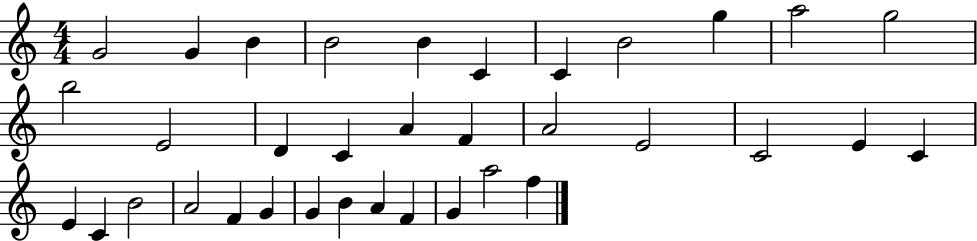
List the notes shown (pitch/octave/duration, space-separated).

G4/h G4/q B4/q B4/h B4/q C4/q C4/q B4/h G5/q A5/h G5/h B5/h E4/h D4/q C4/q A4/q F4/q A4/h E4/h C4/h E4/q C4/q E4/q C4/q B4/h A4/h F4/q G4/q G4/q B4/q A4/q F4/q G4/q A5/h F5/q